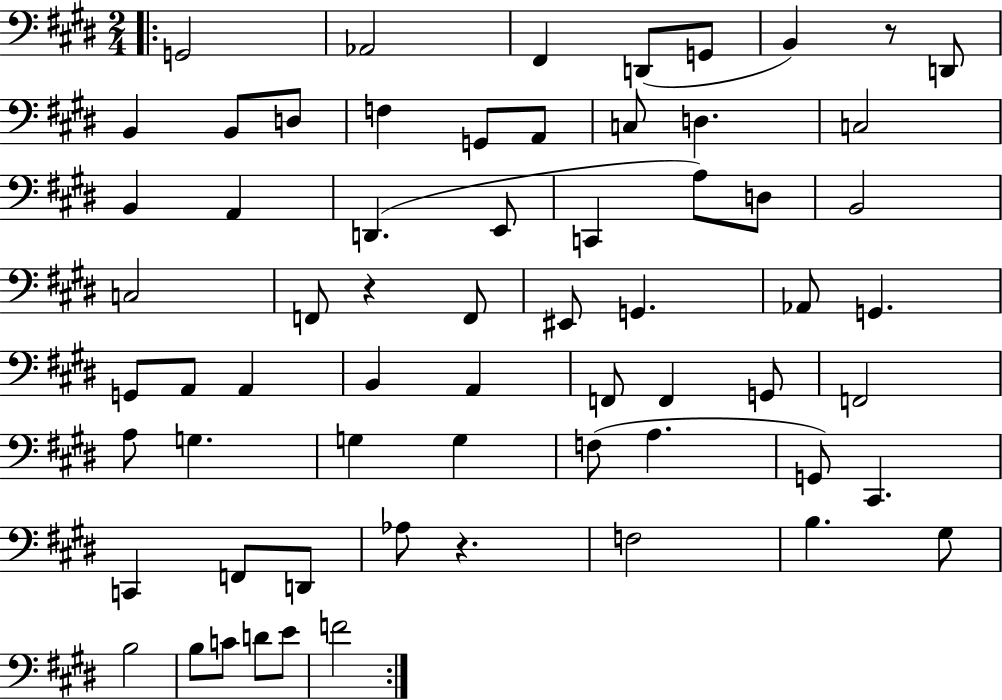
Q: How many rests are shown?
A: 3